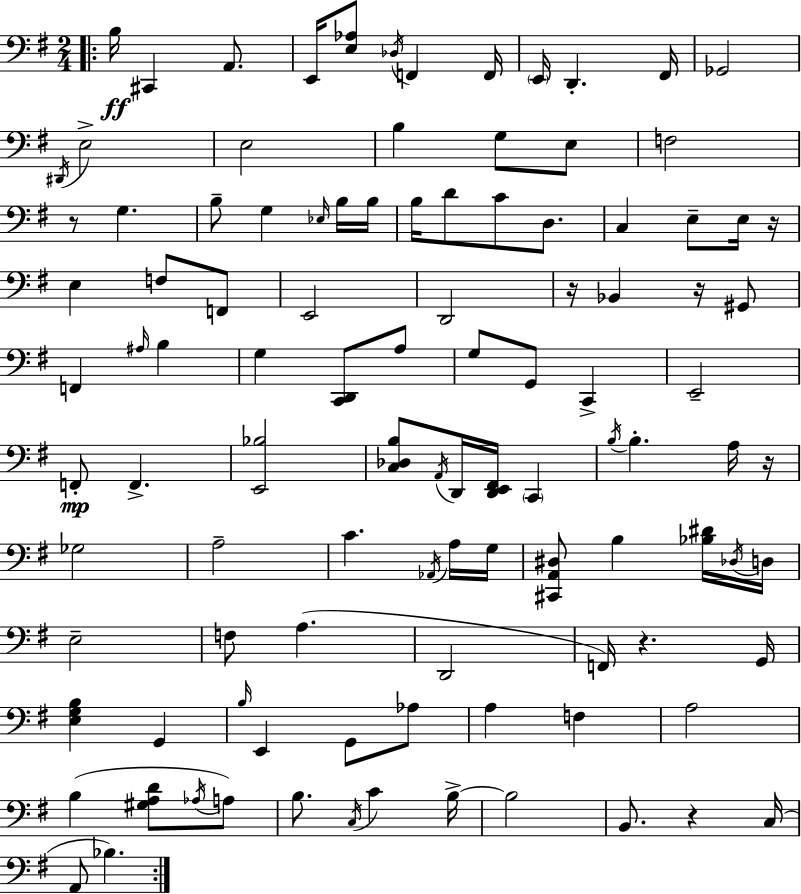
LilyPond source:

{
  \clef bass
  \numericTimeSignature
  \time 2/4
  \key e \minor
  \repeat volta 2 { \bar ".|:" b16\ff cis,4 a,8. | e,16 <e aes>8 \acciaccatura { des16 } f,4 f,16 | \parenthesize e,16 d,4.-. fis,16 | ges,2 | \break \acciaccatura { dis,16 } e2-> | e2 | b4 g8 e8 | f2 | \break r8 g4. | b8-- g4 \grace { ees16 } b16 b16 | b16 d'8 c'8 d8. | c4 e8-- e16 r16 | \break e4 f8 f,8 | e,2 | d,2 | r16 bes,4 r16 gis,8 | \break f,4 \grace { ais16 } b4 | g4 <c, d,>8 a8 | g8 g,8 c,4-> | e,2-- | \break f,8-.\mp f,4.-> | <e, bes>2 | <c des b>8 \acciaccatura { a,16 } d,16 <d, e, fis,>16 \parenthesize c,4 | \acciaccatura { b16 } b4.-. a16 r16 | \break ges2 | a2-- | c'4. \acciaccatura { aes,16 } a16 g16 | <cis, a, dis>8 b4 <bes dis'>16 \acciaccatura { des16 } d16 | \break e2-- | f8 a4.( | d,2 | f,16) r4. g,16 | \break <e g b>4 g,4 | \grace { b16 } e,4 g,8 aes8 | a4 f4 | a2 | \break b4( <gis a d'>8 \acciaccatura { aes16 } a8) | b8. \acciaccatura { c16 } c'4 b16->~ | b2 | b,8. r4 c16( | \break a,8 bes4.) | }
}